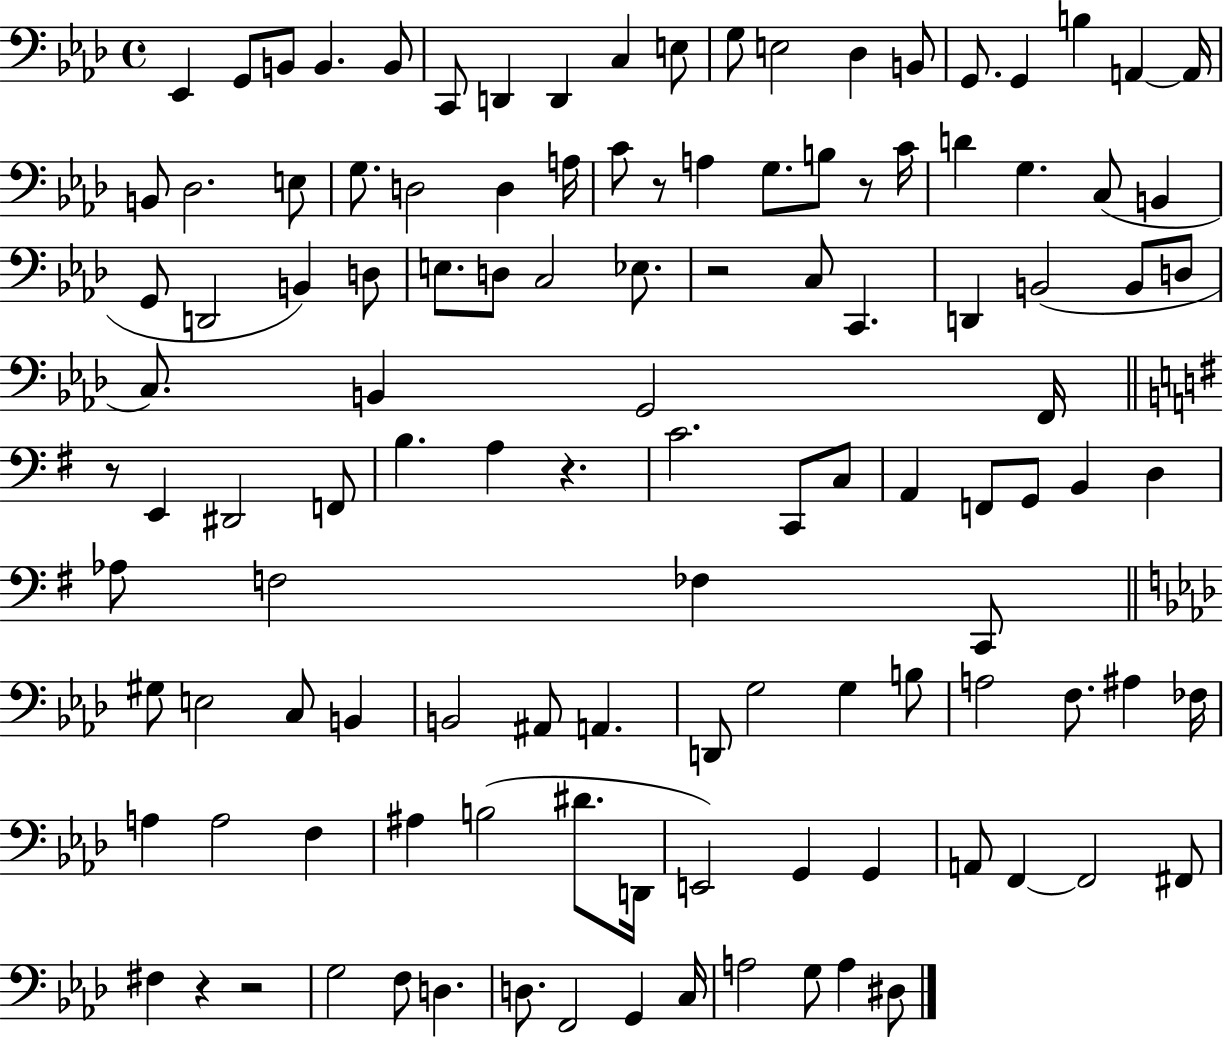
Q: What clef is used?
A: bass